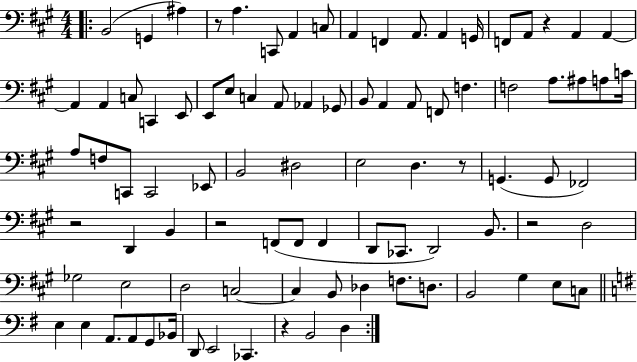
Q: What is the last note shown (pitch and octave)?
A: D3